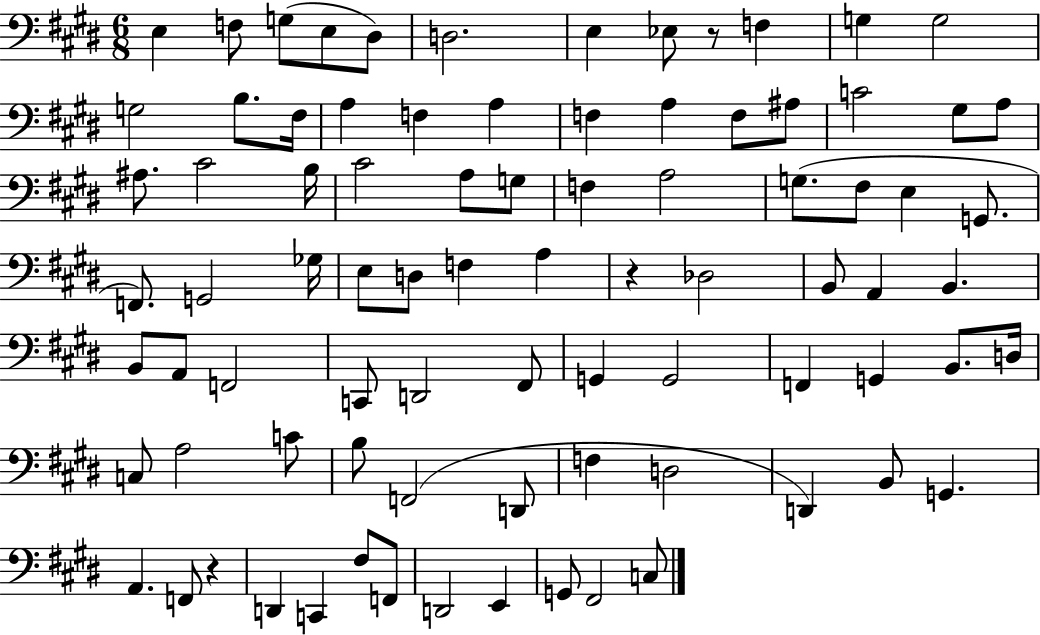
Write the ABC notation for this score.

X:1
T:
M:6/8
L:1/8
K:E clef=bass
E,2 =F, (=G, E, D,) | =D,6 | E,2 _E, z =F,2 | =G,2 =G,4 |
=G,4 B,3/2 F,/2 | A,2 =F,2 A,2 | =F,2 A,2 =F, ^A, | =C4 G, A, |
^A,3/2 C4 B,/2 | C4 A, =G, | =F,2 A,4 | (=G,3/2 F, E,2 =G,,3/2 |
=F,,3/2) =G,,4 _G,/2 | E, =D, =F,2 A,2 | z2 _D,4 | B,, A,,2 B,,3 |
B,, A,, =F,,4 | =C,, =D,,4 F,, | =G,,2 =G,,4 | =F,,2 =G,,2 B,,3/2 =D,/2 |
=C, A,4 =C | B, (=F,,4 =D,, | =F,2 =D,4 | =D,,2) B,, =G,,3 |
A,,3 =F,, z2 | =D,,2 =C,,2 F, =F,, | =D,,4 E,,2 | =G,, F,,4 =C, |]